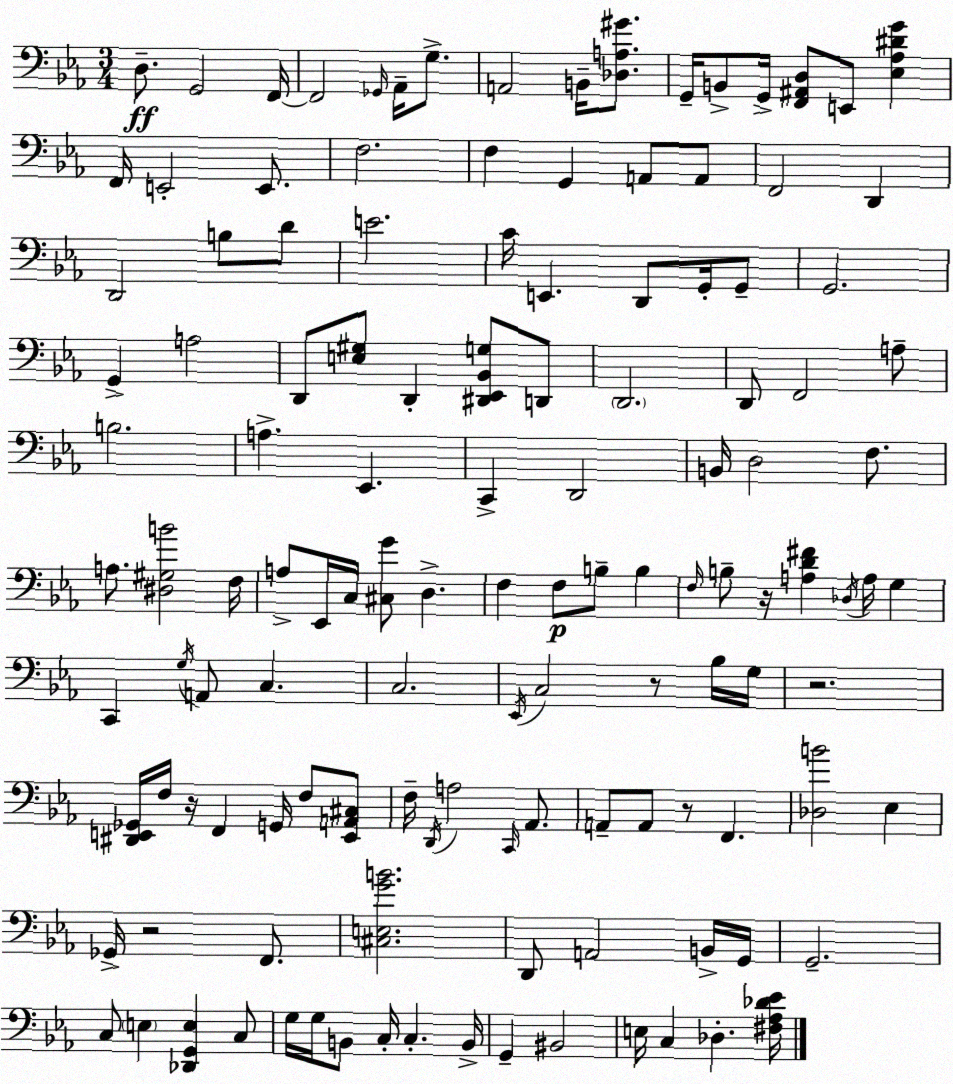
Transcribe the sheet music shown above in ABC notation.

X:1
T:
M:3/4
L:1/8
K:Cm clef=bass
!ff!!tenuto!D,3/2 G,,4 F,,/2- | F,,4 {_G,,/2} !tenuto!A,,/2 !accent!=G,3/2 | =A,,4 !tenuto!=B,,/2 [_D,=A,^G]3/2 | !tenuto!G,,/2 !accent!=B,, !accent!G,,/2 [F,,^A,,D,] =E,, [_E,_A,^DG]2 |
F,,/2 .=E,,4 =E,,3/2 | F,6 | F,2 G,,2 =A,, =A,, | F,,4 D,,2 |
D,,4 =B, D | =E6 | C/2 =E,,3 D,, .G,,/2 !tenuto!G,, | G,,6 |
!accent!G,,2 =A,4 | D,, [=E,^G,] .D,,2 [^D,,_E,,B,,=G,] =D,, | D,,6 | D,, F,,4 !tenuto!=A, |
=B,6 | !accent!=A,3 E,,3 | !accent!C,,2 D,,4 | =B,,/2 D,4 F,3/2 |
=A,3/2 [^D,^G,=B]4 F,/2 | !accent!=A, E,,/2 C,/2 [^C,G] !accent!D,3 | F,2 !p!F, !tenuto!=B, =B,2 | {F,/2} !tenuto!=B, z/2 [=A,D^F]2 {/_D,/2} =A,/2 G,2 |
C,,2 {/G,/2} =A,, C,3 | C,6 | {/E,,/2} C,4 z B,/2 G,/2 | z6 |
[^D,,=E,,_G,,]/2 F,/2 z/2 F,,2 =G,,/2 F, [=E,,=A,,^C,] | !tenuto!F,/2 {/D,,/2} =A,4 {C,,/2} _A,,3/2 | !tenuto!=A,, =A,, z F,,3 | [_D,=B]4 E,2 |
!accent!_G,,/2 z4 F,,3/2 | [^C,=E,G=B]6 | D,, =A,,4 !accent!=B,,/2 G,,/2 | !tenuto!G,,6 |
C, =E,2 [_D,,G,,=E,]2 C, | G,/2 G,/2 =B,, .C,/2 .C,3 !accent!=B,,/2 | !tenuto!G,,2 ^B,,4 | =E,/2 C,2 ._D,3 [^F,A,_D_E]/2 |]